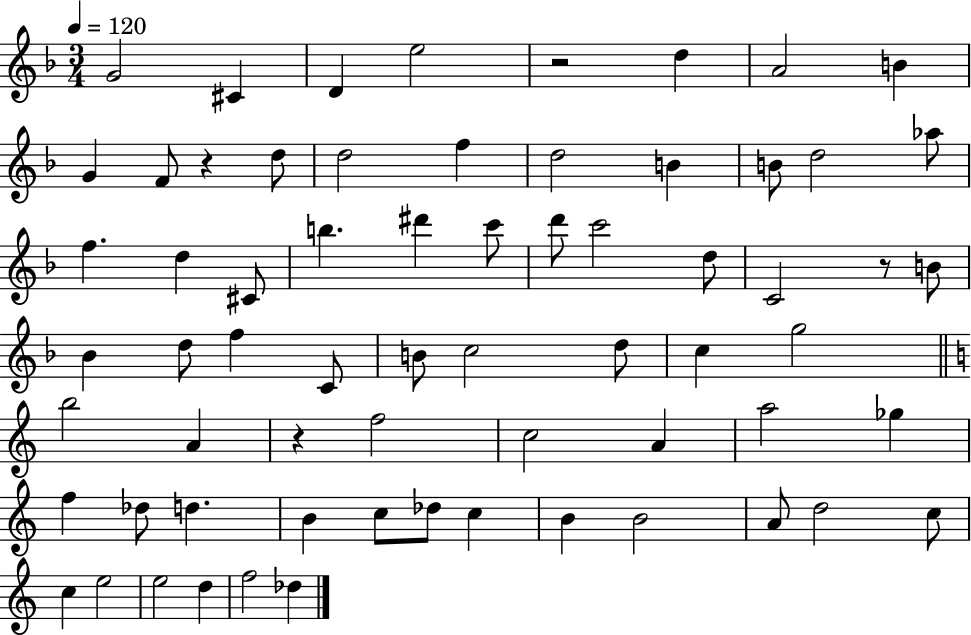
G4/h C#4/q D4/q E5/h R/h D5/q A4/h B4/q G4/q F4/e R/q D5/e D5/h F5/q D5/h B4/q B4/e D5/h Ab5/e F5/q. D5/q C#4/e B5/q. D#6/q C6/e D6/e C6/h D5/e C4/h R/e B4/e Bb4/q D5/e F5/q C4/e B4/e C5/h D5/e C5/q G5/h B5/h A4/q R/q F5/h C5/h A4/q A5/h Gb5/q F5/q Db5/e D5/q. B4/q C5/e Db5/e C5/q B4/q B4/h A4/e D5/h C5/e C5/q E5/h E5/h D5/q F5/h Db5/q